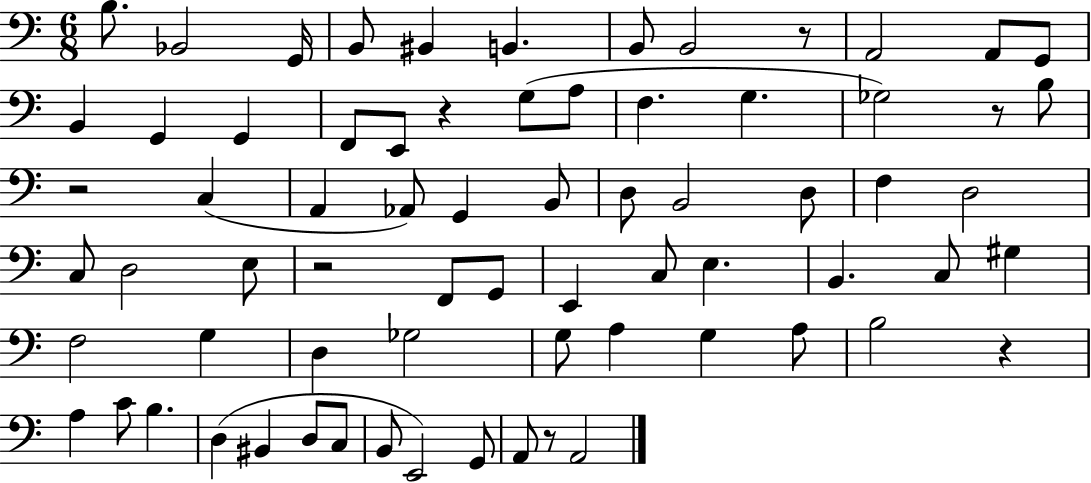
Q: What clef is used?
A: bass